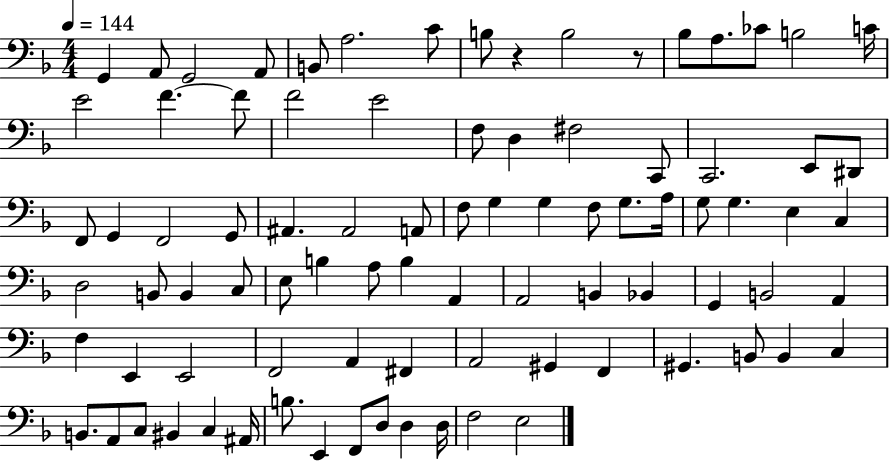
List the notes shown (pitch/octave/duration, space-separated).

G2/q A2/e G2/h A2/e B2/e A3/h. C4/e B3/e R/q B3/h R/e Bb3/e A3/e. Cb4/e B3/h C4/s E4/h F4/q. F4/e F4/h E4/h F3/e D3/q F#3/h C2/e C2/h. E2/e D#2/e F2/e G2/q F2/h G2/e A#2/q. A#2/h A2/e F3/e G3/q G3/q F3/e G3/e. A3/s G3/e G3/q. E3/q C3/q D3/h B2/e B2/q C3/e E3/e B3/q A3/e B3/q A2/q A2/h B2/q Bb2/q G2/q B2/h A2/q F3/q E2/q E2/h F2/h A2/q F#2/q A2/h G#2/q F2/q G#2/q. B2/e B2/q C3/q B2/e. A2/e C3/e B#2/q C3/q A#2/s B3/e. E2/q F2/e D3/e D3/q D3/s F3/h E3/h